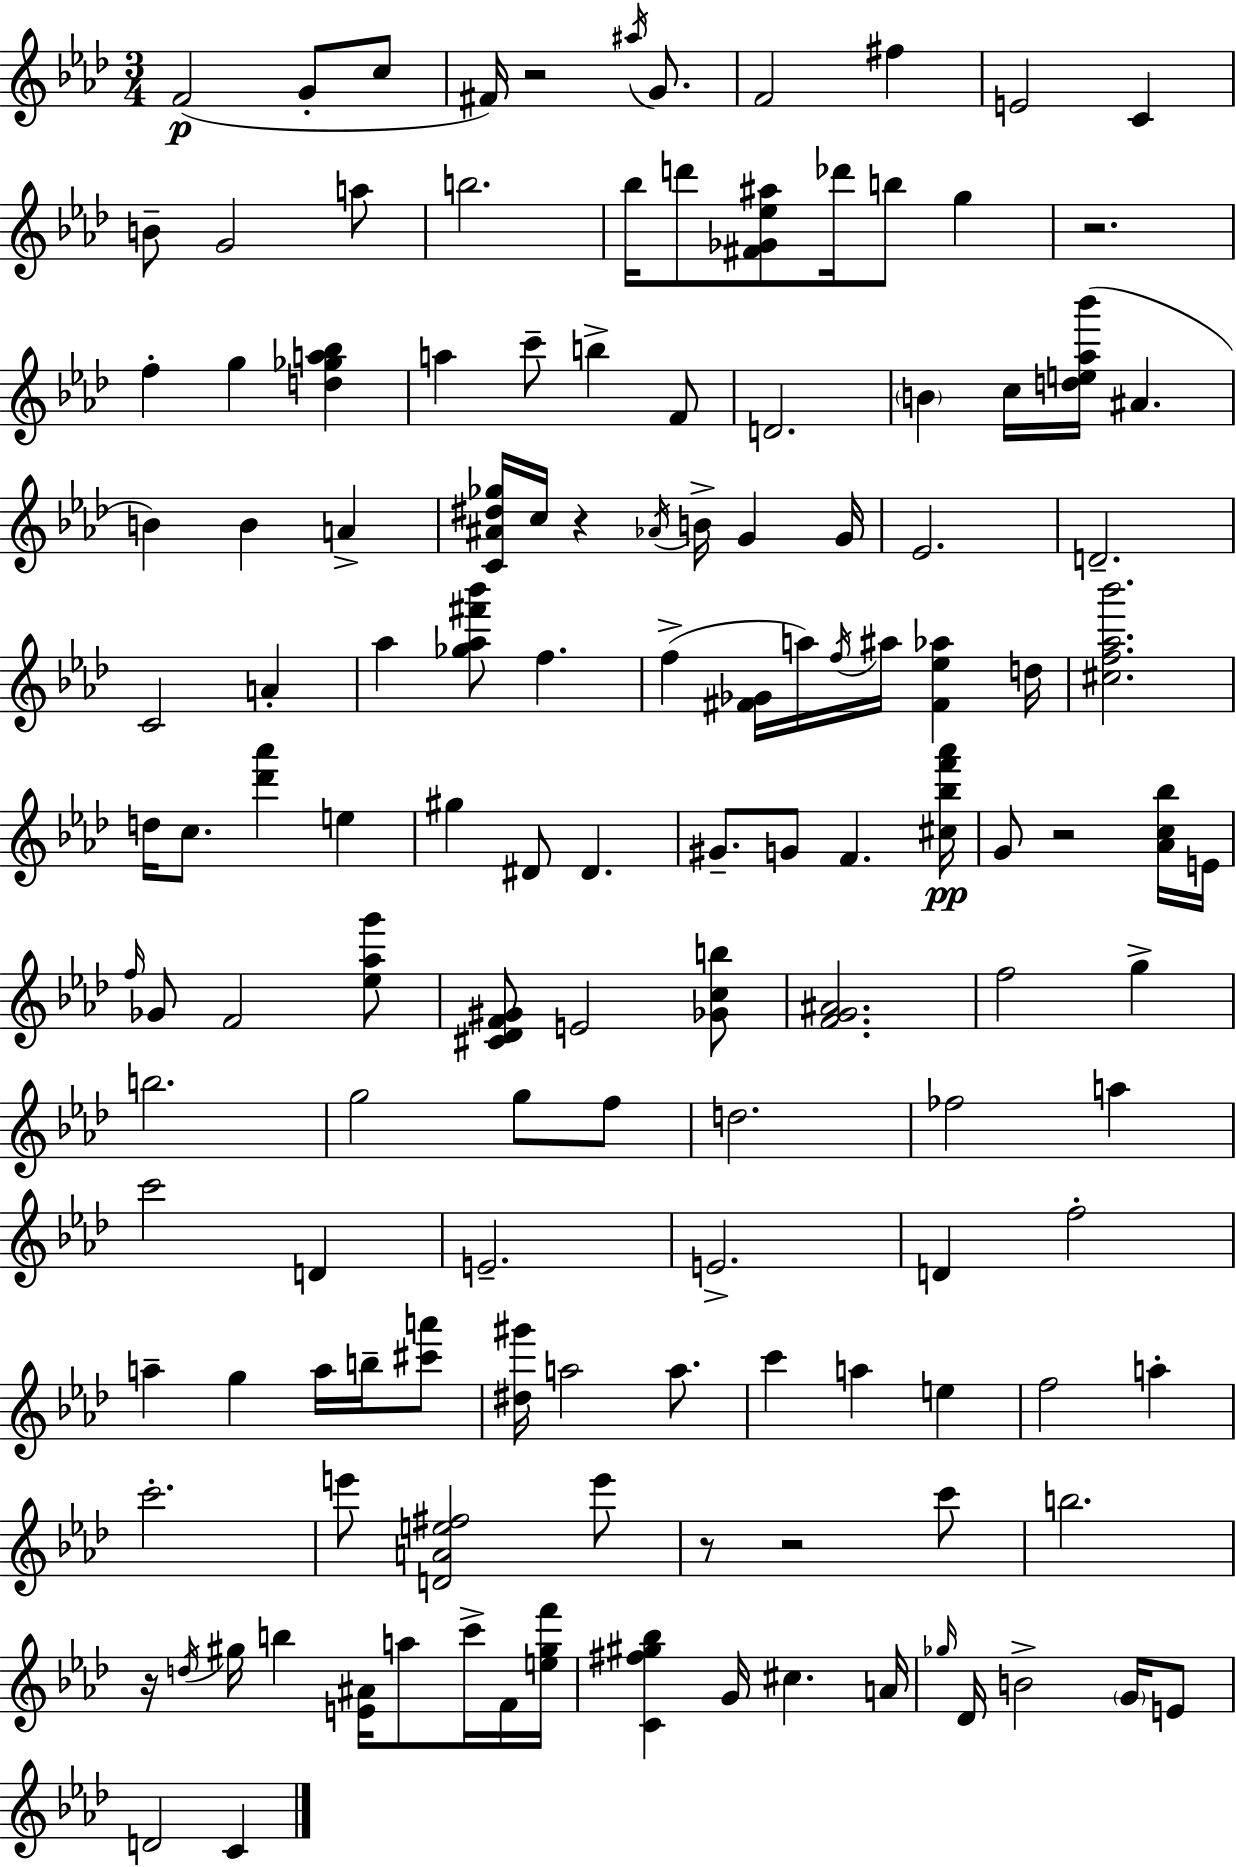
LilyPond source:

{
  \clef treble
  \numericTimeSignature
  \time 3/4
  \key aes \major
  f'2(\p g'8-. c''8 | fis'16) r2 \acciaccatura { ais''16 } g'8. | f'2 fis''4 | e'2 c'4 | \break b'8-- g'2 a''8 | b''2. | bes''16 d'''8 <fis' ges' ees'' ais''>8 des'''16 b''8 g''4 | r2. | \break f''4-. g''4 <d'' ges'' a'' bes''>4 | a''4 c'''8-- b''4-> f'8 | d'2. | \parenthesize b'4 c''16 <d'' e'' aes'' bes'''>16( ais'4. | \break b'4) b'4 a'4-> | <c' ais' dis'' ges''>16 c''16 r4 \acciaccatura { aes'16 } b'16-> g'4 g'16 | ees'2. | d'2.-- | \break c'2 a'4-. | aes''4 <ges'' aes'' fis''' bes'''>8 f''4. | f''4->( <fis' ges'>16 a''16) \acciaccatura { f''16 } ais''16 <fis' ees'' aes''>4 d''16 | <cis'' f'' aes'' bes'''>2. | \break d''16 c''8. <des''' aes'''>4 e''4 | gis''4 dis'8 dis'4. | gis'8.-- g'8 f'4. <cis'' bes'' f''' aes'''>16\pp | g'8 r2 <aes' c'' bes''>16 e'16 | \break \grace { f''16 } ges'8 f'2 <ees'' aes'' g'''>8 | <cis' des' f' gis'>8 e'2 <ges' c'' b''>8 | <f' g' ais'>2. | f''2 g''4-> | \break b''2. | g''2 g''8 f''8 | d''2. | fes''2 a''4 | \break c'''2 d'4 | e'2.-- | e'2.-> | d'4 f''2-. | \break a''4-- g''4 a''16 b''16-- <cis''' a'''>8 | <dis'' gis'''>16 a''2 a''8. | c'''4 a''4 e''4 | f''2 a''4-. | \break c'''2.-. | e'''8 <d' a' e'' fis''>2 e'''8 | r8 r2 c'''8 | b''2. | \break r16 \acciaccatura { d''16 } gis''16 b''4 <e' ais'>16 a''8 c'''16-> f'16 <e'' gis'' f'''>16 | <c' fis'' gis'' bes''>4 g'16 cis''4. a'16 | \grace { ges''16 } des'16 b'2-> \parenthesize g'16 e'8 | d'2 c'4 | \break \bar "|."
}